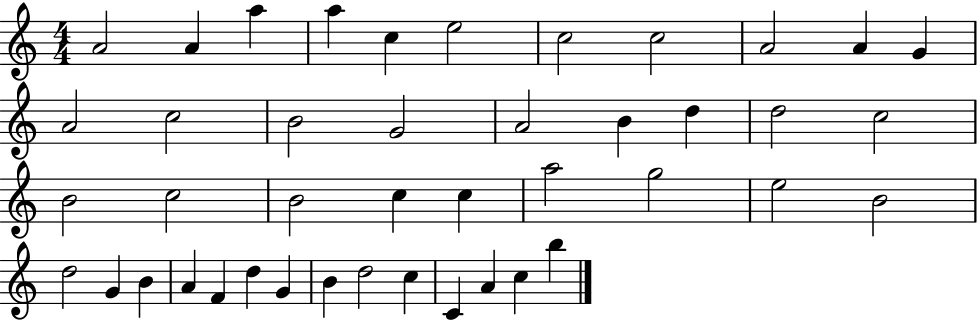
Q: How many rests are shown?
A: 0